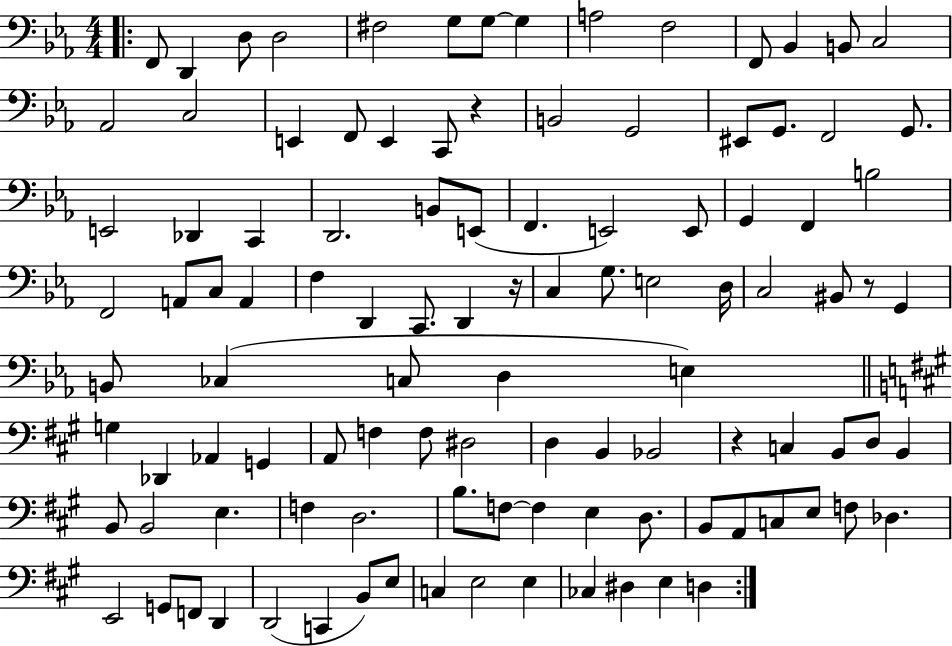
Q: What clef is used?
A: bass